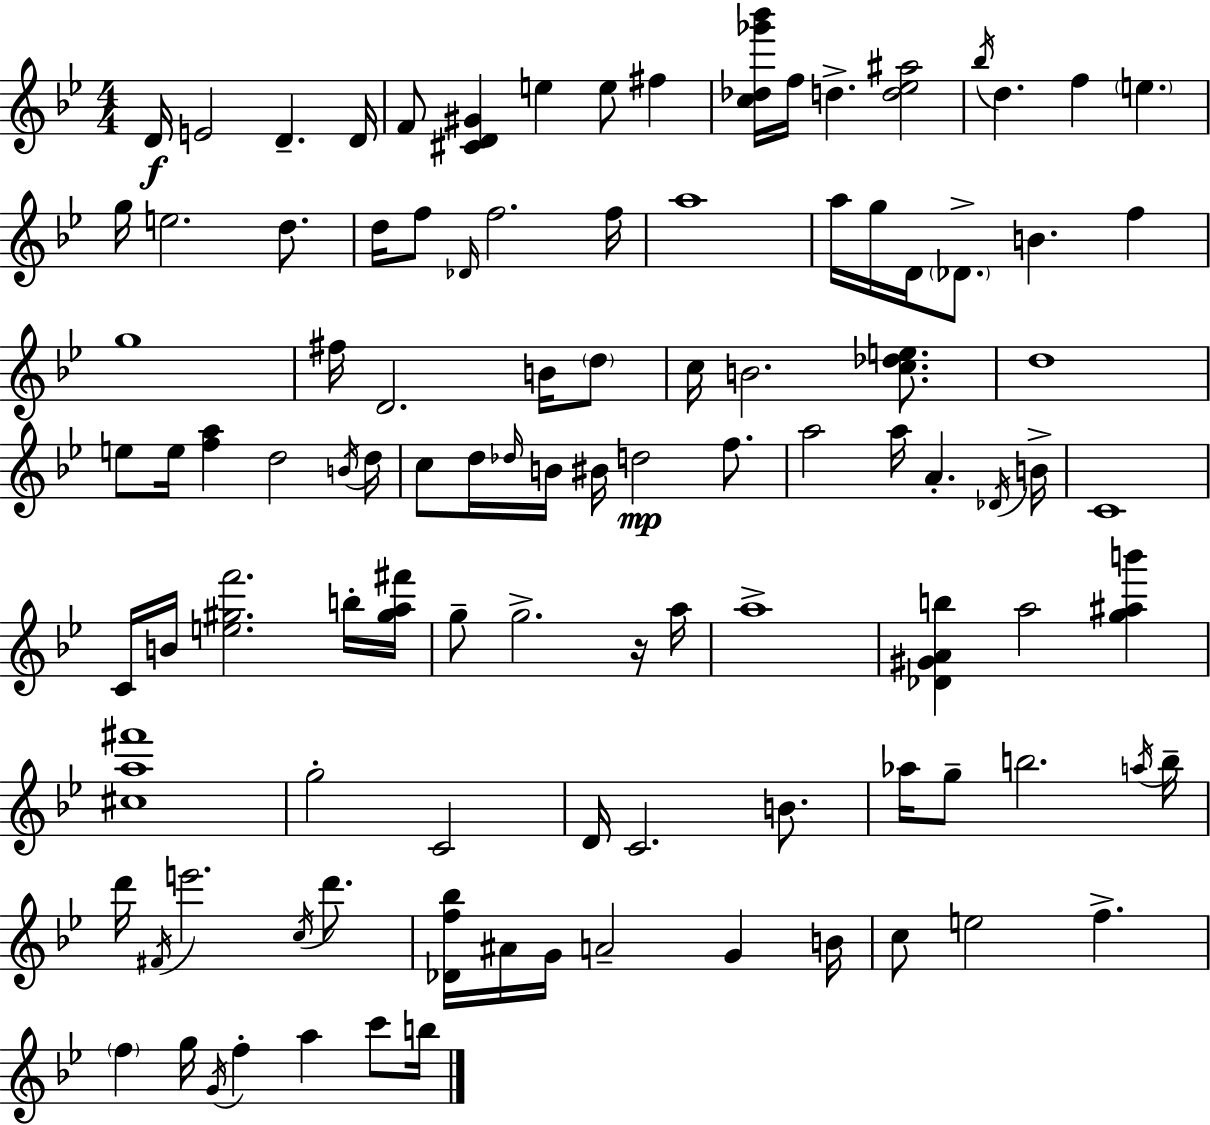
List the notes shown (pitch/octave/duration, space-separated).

D4/s E4/h D4/q. D4/s F4/e [C#4,D4,G#4]/q E5/q E5/e F#5/q [C5,Db5,Gb6,Bb6]/s F5/s D5/q. [D5,Eb5,A#5]/h {Bb5/s} D5/q. F5/q E5/q. G5/s E5/h. D5/e. D5/s F5/e {Db4/s} F5/h. F5/s A5/w A5/s G5/s D4/s Db4/e. B4/q. F5/q G5/w F#5/s D4/h. B4/s D5/e C5/s B4/h. [C5,Db5,E5]/e. D5/w E5/e E5/s [F5,A5]/q D5/h {B4/s} D5/s C5/e D5/s {Db5/s} B4/s B#4/s D5/h F5/e. A5/h A5/s A4/q. {Db4/s} B4/s C4/w C4/s B4/s [E5,G#5,F6]/h. B5/s [G#5,A5,F#6]/s G5/e G5/h. R/s A5/s A5/w [Db4,G#4,A4,B5]/q A5/h [G5,A#5,B6]/q [C#5,A5,F#6]/w G5/h C4/h D4/s C4/h. B4/e. Ab5/s G5/e B5/h. {A5/s} B5/s D6/s {F#4/s} E6/h. {C5/s} D6/e. [Db4,F5,Bb5]/s A#4/s G4/s A4/h G4/q B4/s C5/e E5/h F5/q. F5/q G5/s {G4/s} F5/q A5/q C6/e B5/s